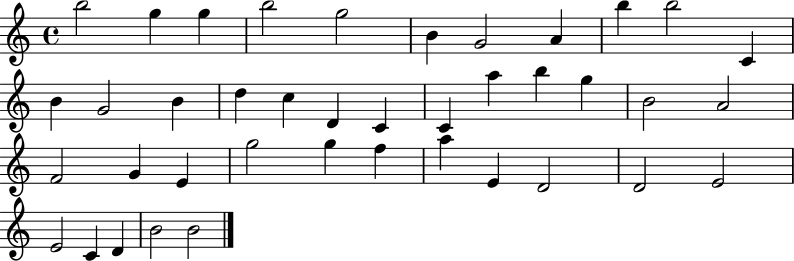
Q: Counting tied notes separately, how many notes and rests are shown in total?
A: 40